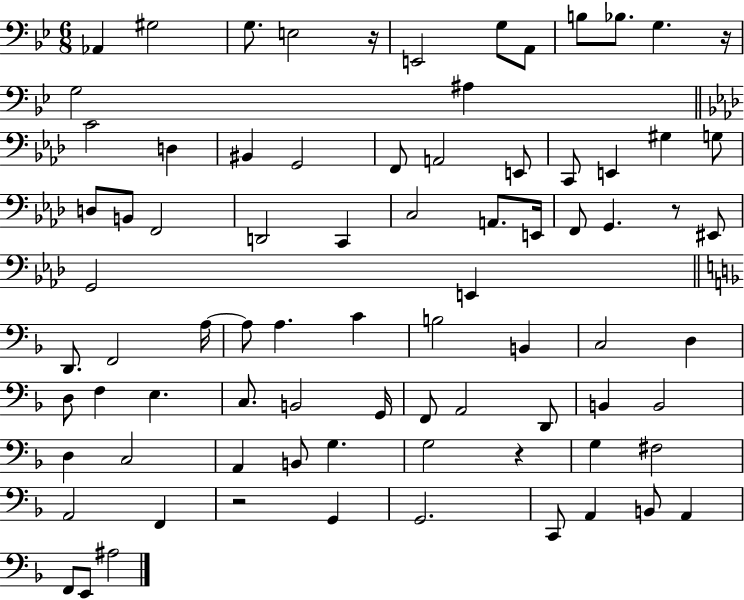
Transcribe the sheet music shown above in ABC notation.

X:1
T:
M:6/8
L:1/8
K:Bb clef=bass
_A,,2 ^G,4 | G,3/2 =E,4 z/2 | =E,,4 G, A,, | =B, _B,3/2 G,3 z/2 |
G,4 ^A,2 ||
K:Ab clef=bass
C4 =D,2 | ^B,,2 G,,4 | F,, =A,,4 =E,, | C,, =E,,2 ^G,2 =G, |
=D, =B,, F,,4 | =D,,4 C,,2 | C,4 =A,,3/2 =E,,/2 | F,, G,,3 z ^E,, |
G,,4 =E,,2 ||
K:Dm clef=bass
D,,3/2 F,,4 A,/2- | A, A,3 C2 | =B,4 =B,,2 | C,4 D,2 |
D, F,2 E,3 | C,3/2 =B,,4 G,,/2 | F,, A,,4 D,, | =B,,2 =B,,4 |
D,2 C,4 | A,,2 =B,, G,3 | G,4 z2 | G,2 ^F,4 |
A,,4 F,,2 | z4 G,,2 | G,,6 | C,, A,,2 =B,, A,,2 |
F,, E,, ^A,4 |]